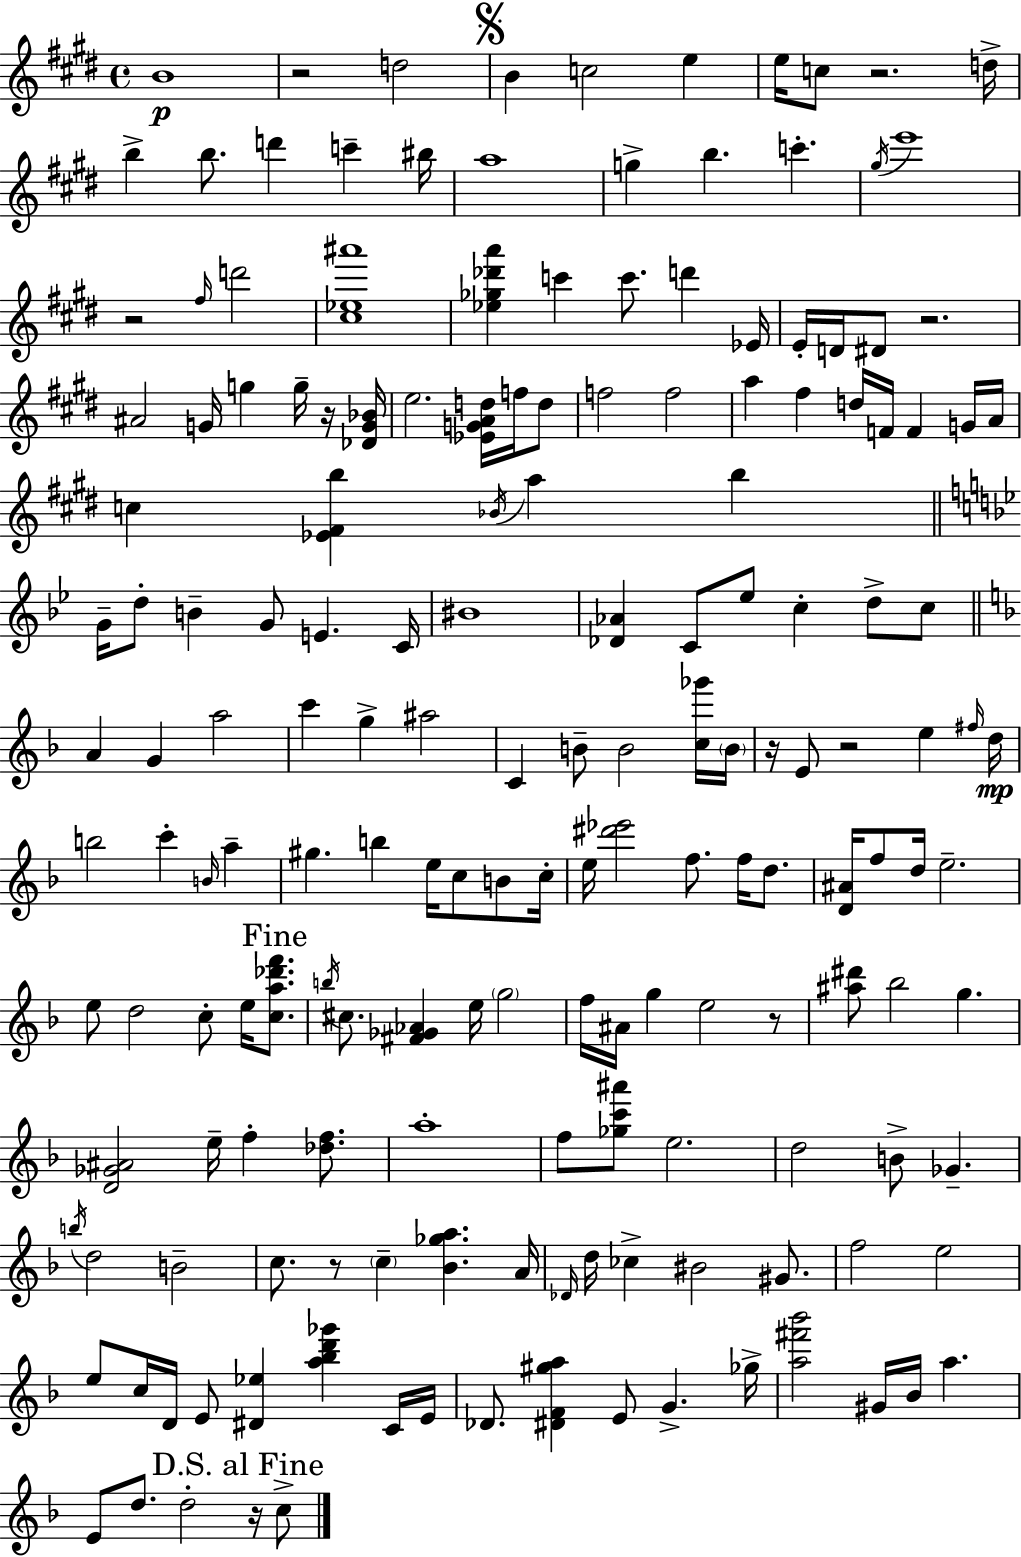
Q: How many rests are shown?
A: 10